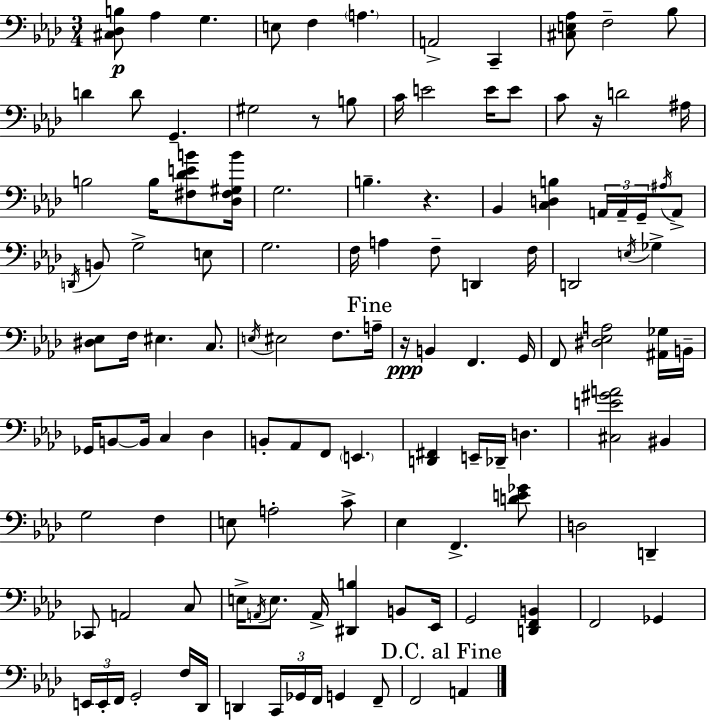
[C#3,Db3,B3]/e Ab3/q G3/q. E3/e F3/q A3/q. A2/h C2/q [C#3,E3,Ab3]/e F3/h Bb3/e D4/q D4/e G2/q. G#3/h R/e B3/e C4/s E4/h E4/s E4/e C4/e R/s D4/h A#3/s B3/h B3/s [F#3,Db4,E4,B4]/e [Db3,F#3,G#3,B4]/s G3/h. B3/q. R/q. Bb2/q [C3,D3,B3]/q 3(A2/s A2/s G2/s) {A#3/s} A2/e {D2/s} B2/e G3/h E3/e G3/h. F3/s A3/q F3/e D2/q F3/s D2/h {E3/s} Gb3/q [D#3,Eb3]/e F3/s E#3/q. C3/e. {E3/s} E#3/h F3/e. A3/s R/s B2/q F2/q. G2/s F2/e [D#3,Eb3,A3]/h [A#2,Gb3]/s B2/s Gb2/s B2/e B2/s C3/q Db3/q B2/e Ab2/e F2/e E2/q. [D2,F#2]/q E2/s Db2/s D3/q. [C#3,E4,G#4,A4]/h B#2/q G3/h F3/q E3/e A3/h C4/e Eb3/q F2/q. [D4,E4,Gb4]/e D3/h D2/q Cb2/e A2/h C3/e E3/s {A2/s} E3/e. A2/s [D#2,B3]/q B2/e Eb2/s G2/h [D2,F2,B2]/q F2/h Gb2/q 3(E2/s E2/s F2/s) G2/h F3/s Db2/s D2/q 3(C2/s Gb2/s F2/s) G2/q F2/e F2/h A2/q